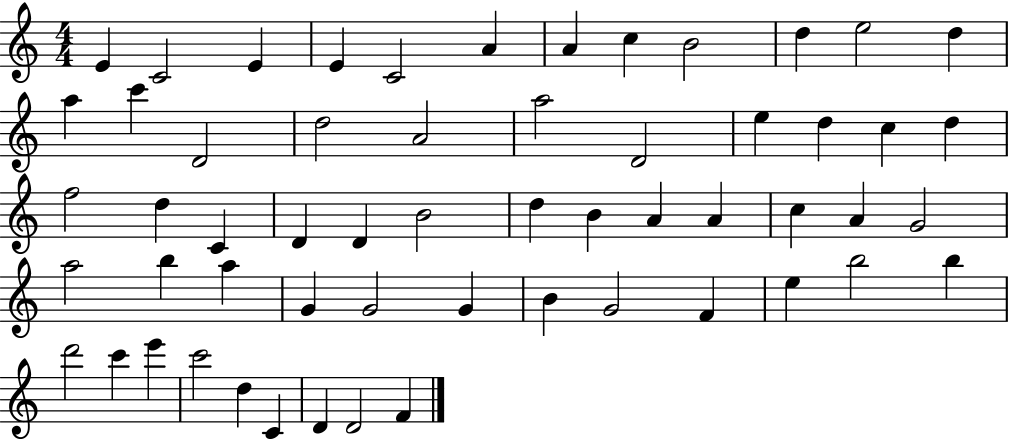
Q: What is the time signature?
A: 4/4